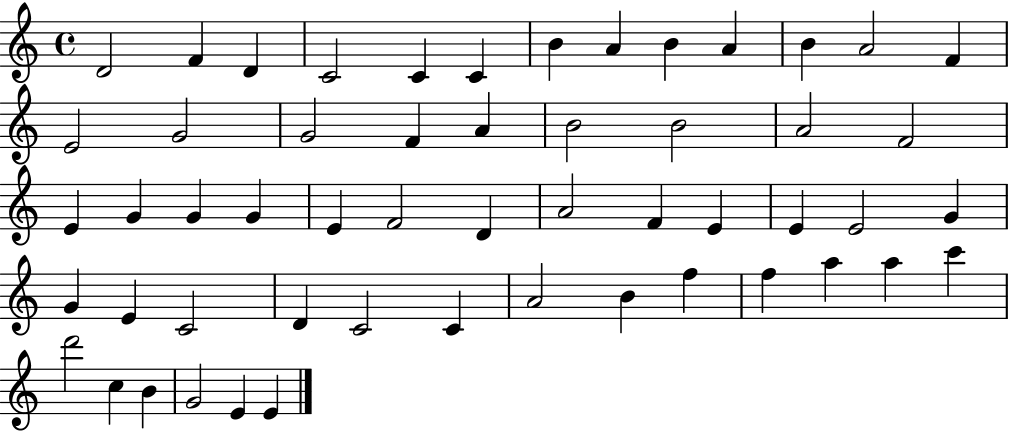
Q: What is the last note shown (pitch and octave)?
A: E4